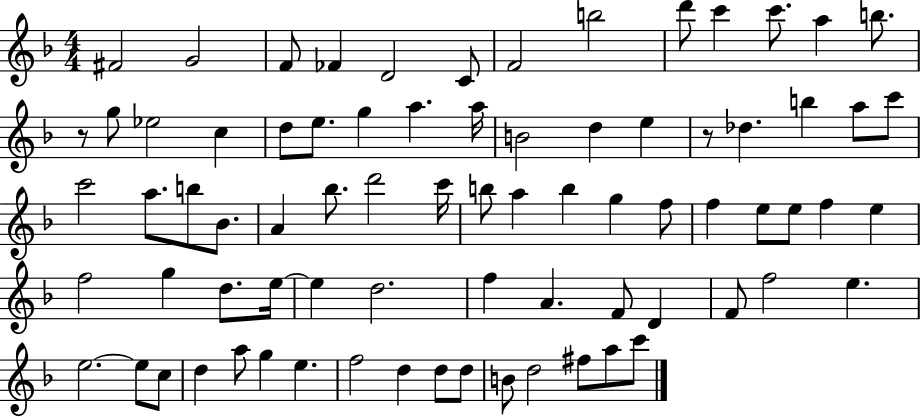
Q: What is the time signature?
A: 4/4